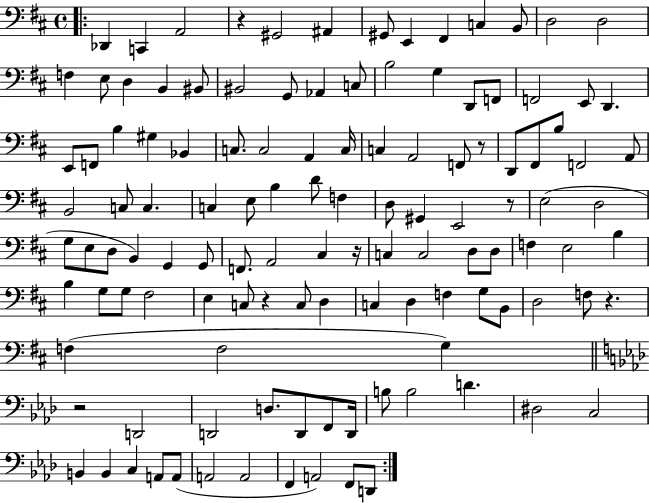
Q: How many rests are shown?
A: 7